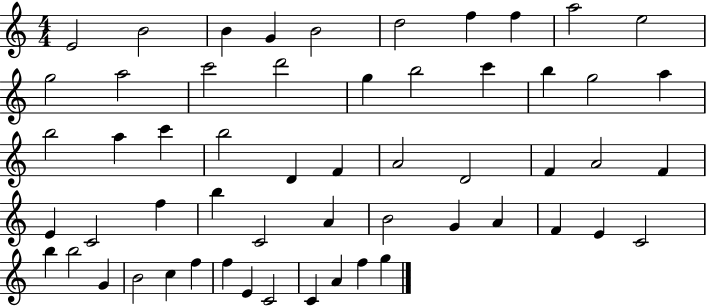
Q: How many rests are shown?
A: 0